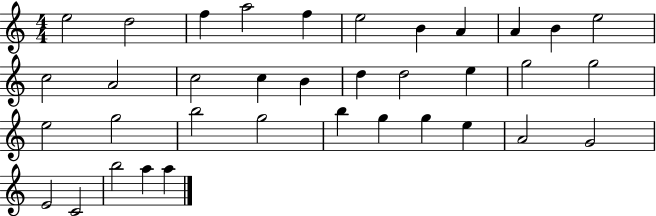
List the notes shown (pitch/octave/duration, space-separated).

E5/h D5/h F5/q A5/h F5/q E5/h B4/q A4/q A4/q B4/q E5/h C5/h A4/h C5/h C5/q B4/q D5/q D5/h E5/q G5/h G5/h E5/h G5/h B5/h G5/h B5/q G5/q G5/q E5/q A4/h G4/h E4/h C4/h B5/h A5/q A5/q